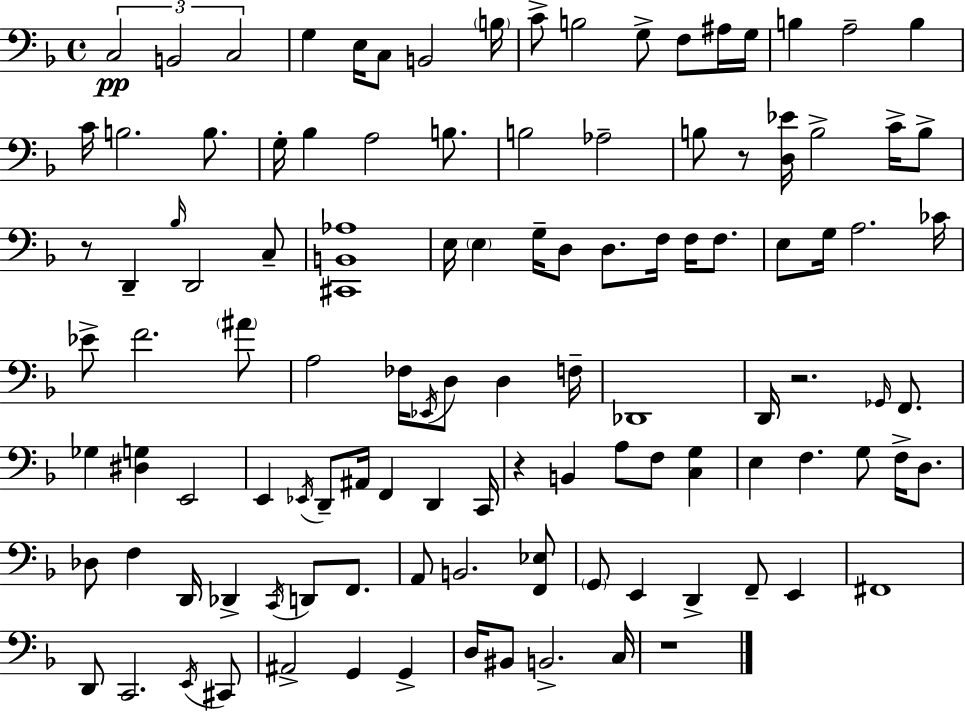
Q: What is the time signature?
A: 4/4